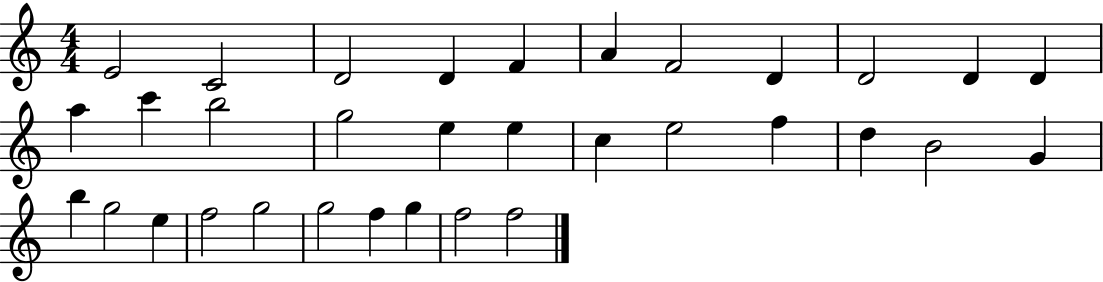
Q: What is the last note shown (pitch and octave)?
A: F5